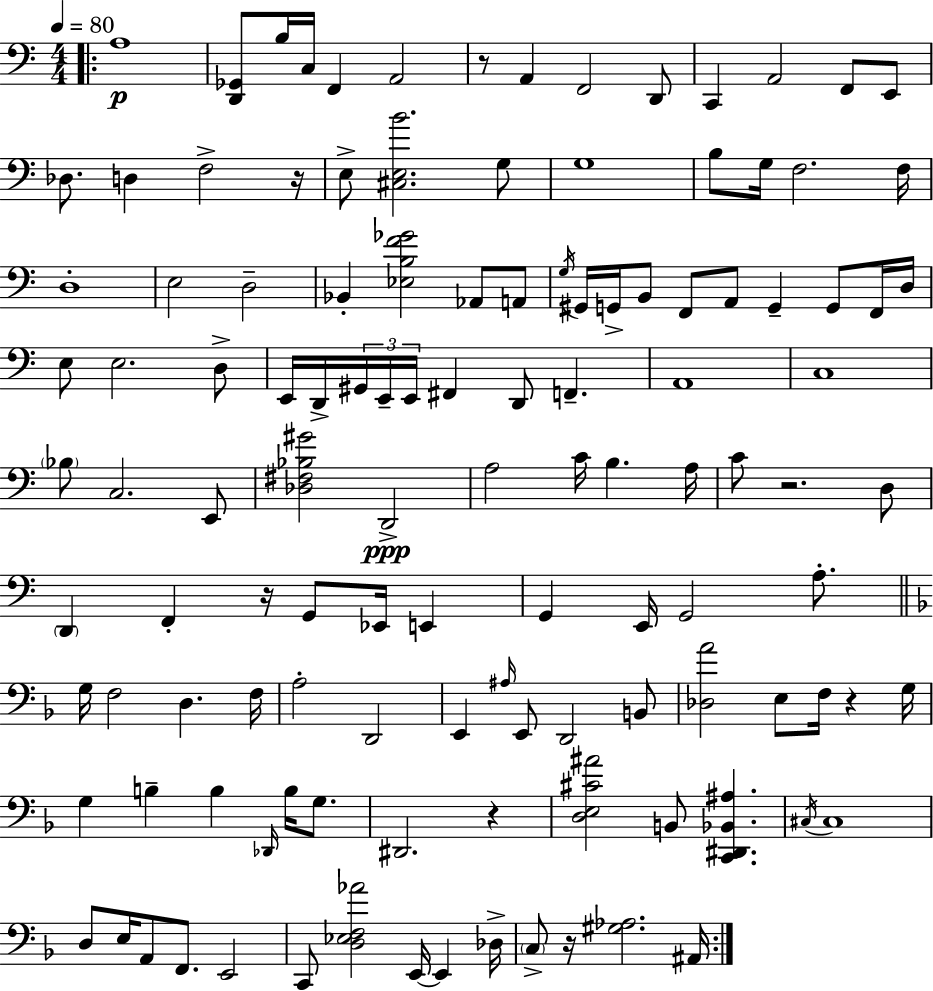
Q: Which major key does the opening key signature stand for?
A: C major